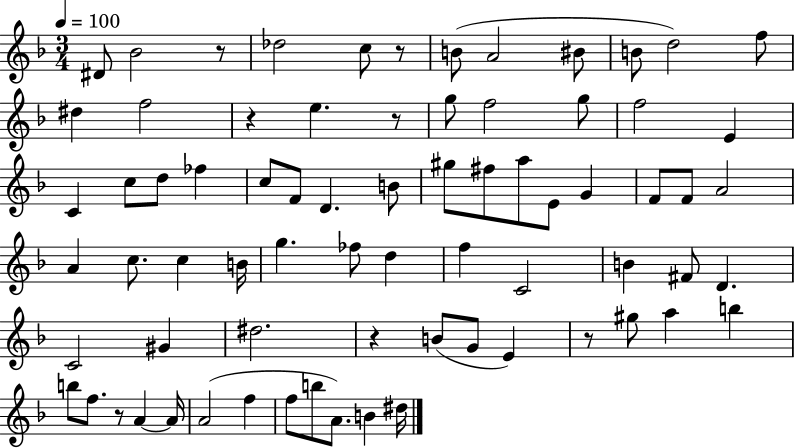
{
  \clef treble
  \numericTimeSignature
  \time 3/4
  \key f \major
  \tempo 4 = 100
  dis'8 bes'2 r8 | des''2 c''8 r8 | b'8( a'2 bis'8 | b'8 d''2) f''8 | \break dis''4 f''2 | r4 e''4. r8 | g''8 f''2 g''8 | f''2 e'4 | \break c'4 c''8 d''8 fes''4 | c''8 f'8 d'4. b'8 | gis''8 fis''8 a''8 e'8 g'4 | f'8 f'8 a'2 | \break a'4 c''8. c''4 b'16 | g''4. fes''8 d''4 | f''4 c'2 | b'4 fis'8 d'4. | \break c'2 gis'4 | dis''2. | r4 b'8( g'8 e'4) | r8 gis''8 a''4 b''4 | \break b''8 f''8. r8 a'4~ a'16 | a'2( f''4 | f''8 b''8 a'8.) b'4 dis''16 | \bar "|."
}